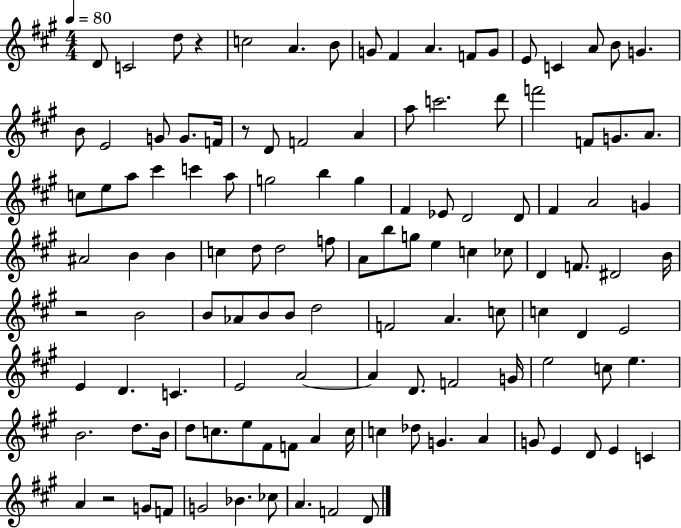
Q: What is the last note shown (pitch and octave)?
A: D4